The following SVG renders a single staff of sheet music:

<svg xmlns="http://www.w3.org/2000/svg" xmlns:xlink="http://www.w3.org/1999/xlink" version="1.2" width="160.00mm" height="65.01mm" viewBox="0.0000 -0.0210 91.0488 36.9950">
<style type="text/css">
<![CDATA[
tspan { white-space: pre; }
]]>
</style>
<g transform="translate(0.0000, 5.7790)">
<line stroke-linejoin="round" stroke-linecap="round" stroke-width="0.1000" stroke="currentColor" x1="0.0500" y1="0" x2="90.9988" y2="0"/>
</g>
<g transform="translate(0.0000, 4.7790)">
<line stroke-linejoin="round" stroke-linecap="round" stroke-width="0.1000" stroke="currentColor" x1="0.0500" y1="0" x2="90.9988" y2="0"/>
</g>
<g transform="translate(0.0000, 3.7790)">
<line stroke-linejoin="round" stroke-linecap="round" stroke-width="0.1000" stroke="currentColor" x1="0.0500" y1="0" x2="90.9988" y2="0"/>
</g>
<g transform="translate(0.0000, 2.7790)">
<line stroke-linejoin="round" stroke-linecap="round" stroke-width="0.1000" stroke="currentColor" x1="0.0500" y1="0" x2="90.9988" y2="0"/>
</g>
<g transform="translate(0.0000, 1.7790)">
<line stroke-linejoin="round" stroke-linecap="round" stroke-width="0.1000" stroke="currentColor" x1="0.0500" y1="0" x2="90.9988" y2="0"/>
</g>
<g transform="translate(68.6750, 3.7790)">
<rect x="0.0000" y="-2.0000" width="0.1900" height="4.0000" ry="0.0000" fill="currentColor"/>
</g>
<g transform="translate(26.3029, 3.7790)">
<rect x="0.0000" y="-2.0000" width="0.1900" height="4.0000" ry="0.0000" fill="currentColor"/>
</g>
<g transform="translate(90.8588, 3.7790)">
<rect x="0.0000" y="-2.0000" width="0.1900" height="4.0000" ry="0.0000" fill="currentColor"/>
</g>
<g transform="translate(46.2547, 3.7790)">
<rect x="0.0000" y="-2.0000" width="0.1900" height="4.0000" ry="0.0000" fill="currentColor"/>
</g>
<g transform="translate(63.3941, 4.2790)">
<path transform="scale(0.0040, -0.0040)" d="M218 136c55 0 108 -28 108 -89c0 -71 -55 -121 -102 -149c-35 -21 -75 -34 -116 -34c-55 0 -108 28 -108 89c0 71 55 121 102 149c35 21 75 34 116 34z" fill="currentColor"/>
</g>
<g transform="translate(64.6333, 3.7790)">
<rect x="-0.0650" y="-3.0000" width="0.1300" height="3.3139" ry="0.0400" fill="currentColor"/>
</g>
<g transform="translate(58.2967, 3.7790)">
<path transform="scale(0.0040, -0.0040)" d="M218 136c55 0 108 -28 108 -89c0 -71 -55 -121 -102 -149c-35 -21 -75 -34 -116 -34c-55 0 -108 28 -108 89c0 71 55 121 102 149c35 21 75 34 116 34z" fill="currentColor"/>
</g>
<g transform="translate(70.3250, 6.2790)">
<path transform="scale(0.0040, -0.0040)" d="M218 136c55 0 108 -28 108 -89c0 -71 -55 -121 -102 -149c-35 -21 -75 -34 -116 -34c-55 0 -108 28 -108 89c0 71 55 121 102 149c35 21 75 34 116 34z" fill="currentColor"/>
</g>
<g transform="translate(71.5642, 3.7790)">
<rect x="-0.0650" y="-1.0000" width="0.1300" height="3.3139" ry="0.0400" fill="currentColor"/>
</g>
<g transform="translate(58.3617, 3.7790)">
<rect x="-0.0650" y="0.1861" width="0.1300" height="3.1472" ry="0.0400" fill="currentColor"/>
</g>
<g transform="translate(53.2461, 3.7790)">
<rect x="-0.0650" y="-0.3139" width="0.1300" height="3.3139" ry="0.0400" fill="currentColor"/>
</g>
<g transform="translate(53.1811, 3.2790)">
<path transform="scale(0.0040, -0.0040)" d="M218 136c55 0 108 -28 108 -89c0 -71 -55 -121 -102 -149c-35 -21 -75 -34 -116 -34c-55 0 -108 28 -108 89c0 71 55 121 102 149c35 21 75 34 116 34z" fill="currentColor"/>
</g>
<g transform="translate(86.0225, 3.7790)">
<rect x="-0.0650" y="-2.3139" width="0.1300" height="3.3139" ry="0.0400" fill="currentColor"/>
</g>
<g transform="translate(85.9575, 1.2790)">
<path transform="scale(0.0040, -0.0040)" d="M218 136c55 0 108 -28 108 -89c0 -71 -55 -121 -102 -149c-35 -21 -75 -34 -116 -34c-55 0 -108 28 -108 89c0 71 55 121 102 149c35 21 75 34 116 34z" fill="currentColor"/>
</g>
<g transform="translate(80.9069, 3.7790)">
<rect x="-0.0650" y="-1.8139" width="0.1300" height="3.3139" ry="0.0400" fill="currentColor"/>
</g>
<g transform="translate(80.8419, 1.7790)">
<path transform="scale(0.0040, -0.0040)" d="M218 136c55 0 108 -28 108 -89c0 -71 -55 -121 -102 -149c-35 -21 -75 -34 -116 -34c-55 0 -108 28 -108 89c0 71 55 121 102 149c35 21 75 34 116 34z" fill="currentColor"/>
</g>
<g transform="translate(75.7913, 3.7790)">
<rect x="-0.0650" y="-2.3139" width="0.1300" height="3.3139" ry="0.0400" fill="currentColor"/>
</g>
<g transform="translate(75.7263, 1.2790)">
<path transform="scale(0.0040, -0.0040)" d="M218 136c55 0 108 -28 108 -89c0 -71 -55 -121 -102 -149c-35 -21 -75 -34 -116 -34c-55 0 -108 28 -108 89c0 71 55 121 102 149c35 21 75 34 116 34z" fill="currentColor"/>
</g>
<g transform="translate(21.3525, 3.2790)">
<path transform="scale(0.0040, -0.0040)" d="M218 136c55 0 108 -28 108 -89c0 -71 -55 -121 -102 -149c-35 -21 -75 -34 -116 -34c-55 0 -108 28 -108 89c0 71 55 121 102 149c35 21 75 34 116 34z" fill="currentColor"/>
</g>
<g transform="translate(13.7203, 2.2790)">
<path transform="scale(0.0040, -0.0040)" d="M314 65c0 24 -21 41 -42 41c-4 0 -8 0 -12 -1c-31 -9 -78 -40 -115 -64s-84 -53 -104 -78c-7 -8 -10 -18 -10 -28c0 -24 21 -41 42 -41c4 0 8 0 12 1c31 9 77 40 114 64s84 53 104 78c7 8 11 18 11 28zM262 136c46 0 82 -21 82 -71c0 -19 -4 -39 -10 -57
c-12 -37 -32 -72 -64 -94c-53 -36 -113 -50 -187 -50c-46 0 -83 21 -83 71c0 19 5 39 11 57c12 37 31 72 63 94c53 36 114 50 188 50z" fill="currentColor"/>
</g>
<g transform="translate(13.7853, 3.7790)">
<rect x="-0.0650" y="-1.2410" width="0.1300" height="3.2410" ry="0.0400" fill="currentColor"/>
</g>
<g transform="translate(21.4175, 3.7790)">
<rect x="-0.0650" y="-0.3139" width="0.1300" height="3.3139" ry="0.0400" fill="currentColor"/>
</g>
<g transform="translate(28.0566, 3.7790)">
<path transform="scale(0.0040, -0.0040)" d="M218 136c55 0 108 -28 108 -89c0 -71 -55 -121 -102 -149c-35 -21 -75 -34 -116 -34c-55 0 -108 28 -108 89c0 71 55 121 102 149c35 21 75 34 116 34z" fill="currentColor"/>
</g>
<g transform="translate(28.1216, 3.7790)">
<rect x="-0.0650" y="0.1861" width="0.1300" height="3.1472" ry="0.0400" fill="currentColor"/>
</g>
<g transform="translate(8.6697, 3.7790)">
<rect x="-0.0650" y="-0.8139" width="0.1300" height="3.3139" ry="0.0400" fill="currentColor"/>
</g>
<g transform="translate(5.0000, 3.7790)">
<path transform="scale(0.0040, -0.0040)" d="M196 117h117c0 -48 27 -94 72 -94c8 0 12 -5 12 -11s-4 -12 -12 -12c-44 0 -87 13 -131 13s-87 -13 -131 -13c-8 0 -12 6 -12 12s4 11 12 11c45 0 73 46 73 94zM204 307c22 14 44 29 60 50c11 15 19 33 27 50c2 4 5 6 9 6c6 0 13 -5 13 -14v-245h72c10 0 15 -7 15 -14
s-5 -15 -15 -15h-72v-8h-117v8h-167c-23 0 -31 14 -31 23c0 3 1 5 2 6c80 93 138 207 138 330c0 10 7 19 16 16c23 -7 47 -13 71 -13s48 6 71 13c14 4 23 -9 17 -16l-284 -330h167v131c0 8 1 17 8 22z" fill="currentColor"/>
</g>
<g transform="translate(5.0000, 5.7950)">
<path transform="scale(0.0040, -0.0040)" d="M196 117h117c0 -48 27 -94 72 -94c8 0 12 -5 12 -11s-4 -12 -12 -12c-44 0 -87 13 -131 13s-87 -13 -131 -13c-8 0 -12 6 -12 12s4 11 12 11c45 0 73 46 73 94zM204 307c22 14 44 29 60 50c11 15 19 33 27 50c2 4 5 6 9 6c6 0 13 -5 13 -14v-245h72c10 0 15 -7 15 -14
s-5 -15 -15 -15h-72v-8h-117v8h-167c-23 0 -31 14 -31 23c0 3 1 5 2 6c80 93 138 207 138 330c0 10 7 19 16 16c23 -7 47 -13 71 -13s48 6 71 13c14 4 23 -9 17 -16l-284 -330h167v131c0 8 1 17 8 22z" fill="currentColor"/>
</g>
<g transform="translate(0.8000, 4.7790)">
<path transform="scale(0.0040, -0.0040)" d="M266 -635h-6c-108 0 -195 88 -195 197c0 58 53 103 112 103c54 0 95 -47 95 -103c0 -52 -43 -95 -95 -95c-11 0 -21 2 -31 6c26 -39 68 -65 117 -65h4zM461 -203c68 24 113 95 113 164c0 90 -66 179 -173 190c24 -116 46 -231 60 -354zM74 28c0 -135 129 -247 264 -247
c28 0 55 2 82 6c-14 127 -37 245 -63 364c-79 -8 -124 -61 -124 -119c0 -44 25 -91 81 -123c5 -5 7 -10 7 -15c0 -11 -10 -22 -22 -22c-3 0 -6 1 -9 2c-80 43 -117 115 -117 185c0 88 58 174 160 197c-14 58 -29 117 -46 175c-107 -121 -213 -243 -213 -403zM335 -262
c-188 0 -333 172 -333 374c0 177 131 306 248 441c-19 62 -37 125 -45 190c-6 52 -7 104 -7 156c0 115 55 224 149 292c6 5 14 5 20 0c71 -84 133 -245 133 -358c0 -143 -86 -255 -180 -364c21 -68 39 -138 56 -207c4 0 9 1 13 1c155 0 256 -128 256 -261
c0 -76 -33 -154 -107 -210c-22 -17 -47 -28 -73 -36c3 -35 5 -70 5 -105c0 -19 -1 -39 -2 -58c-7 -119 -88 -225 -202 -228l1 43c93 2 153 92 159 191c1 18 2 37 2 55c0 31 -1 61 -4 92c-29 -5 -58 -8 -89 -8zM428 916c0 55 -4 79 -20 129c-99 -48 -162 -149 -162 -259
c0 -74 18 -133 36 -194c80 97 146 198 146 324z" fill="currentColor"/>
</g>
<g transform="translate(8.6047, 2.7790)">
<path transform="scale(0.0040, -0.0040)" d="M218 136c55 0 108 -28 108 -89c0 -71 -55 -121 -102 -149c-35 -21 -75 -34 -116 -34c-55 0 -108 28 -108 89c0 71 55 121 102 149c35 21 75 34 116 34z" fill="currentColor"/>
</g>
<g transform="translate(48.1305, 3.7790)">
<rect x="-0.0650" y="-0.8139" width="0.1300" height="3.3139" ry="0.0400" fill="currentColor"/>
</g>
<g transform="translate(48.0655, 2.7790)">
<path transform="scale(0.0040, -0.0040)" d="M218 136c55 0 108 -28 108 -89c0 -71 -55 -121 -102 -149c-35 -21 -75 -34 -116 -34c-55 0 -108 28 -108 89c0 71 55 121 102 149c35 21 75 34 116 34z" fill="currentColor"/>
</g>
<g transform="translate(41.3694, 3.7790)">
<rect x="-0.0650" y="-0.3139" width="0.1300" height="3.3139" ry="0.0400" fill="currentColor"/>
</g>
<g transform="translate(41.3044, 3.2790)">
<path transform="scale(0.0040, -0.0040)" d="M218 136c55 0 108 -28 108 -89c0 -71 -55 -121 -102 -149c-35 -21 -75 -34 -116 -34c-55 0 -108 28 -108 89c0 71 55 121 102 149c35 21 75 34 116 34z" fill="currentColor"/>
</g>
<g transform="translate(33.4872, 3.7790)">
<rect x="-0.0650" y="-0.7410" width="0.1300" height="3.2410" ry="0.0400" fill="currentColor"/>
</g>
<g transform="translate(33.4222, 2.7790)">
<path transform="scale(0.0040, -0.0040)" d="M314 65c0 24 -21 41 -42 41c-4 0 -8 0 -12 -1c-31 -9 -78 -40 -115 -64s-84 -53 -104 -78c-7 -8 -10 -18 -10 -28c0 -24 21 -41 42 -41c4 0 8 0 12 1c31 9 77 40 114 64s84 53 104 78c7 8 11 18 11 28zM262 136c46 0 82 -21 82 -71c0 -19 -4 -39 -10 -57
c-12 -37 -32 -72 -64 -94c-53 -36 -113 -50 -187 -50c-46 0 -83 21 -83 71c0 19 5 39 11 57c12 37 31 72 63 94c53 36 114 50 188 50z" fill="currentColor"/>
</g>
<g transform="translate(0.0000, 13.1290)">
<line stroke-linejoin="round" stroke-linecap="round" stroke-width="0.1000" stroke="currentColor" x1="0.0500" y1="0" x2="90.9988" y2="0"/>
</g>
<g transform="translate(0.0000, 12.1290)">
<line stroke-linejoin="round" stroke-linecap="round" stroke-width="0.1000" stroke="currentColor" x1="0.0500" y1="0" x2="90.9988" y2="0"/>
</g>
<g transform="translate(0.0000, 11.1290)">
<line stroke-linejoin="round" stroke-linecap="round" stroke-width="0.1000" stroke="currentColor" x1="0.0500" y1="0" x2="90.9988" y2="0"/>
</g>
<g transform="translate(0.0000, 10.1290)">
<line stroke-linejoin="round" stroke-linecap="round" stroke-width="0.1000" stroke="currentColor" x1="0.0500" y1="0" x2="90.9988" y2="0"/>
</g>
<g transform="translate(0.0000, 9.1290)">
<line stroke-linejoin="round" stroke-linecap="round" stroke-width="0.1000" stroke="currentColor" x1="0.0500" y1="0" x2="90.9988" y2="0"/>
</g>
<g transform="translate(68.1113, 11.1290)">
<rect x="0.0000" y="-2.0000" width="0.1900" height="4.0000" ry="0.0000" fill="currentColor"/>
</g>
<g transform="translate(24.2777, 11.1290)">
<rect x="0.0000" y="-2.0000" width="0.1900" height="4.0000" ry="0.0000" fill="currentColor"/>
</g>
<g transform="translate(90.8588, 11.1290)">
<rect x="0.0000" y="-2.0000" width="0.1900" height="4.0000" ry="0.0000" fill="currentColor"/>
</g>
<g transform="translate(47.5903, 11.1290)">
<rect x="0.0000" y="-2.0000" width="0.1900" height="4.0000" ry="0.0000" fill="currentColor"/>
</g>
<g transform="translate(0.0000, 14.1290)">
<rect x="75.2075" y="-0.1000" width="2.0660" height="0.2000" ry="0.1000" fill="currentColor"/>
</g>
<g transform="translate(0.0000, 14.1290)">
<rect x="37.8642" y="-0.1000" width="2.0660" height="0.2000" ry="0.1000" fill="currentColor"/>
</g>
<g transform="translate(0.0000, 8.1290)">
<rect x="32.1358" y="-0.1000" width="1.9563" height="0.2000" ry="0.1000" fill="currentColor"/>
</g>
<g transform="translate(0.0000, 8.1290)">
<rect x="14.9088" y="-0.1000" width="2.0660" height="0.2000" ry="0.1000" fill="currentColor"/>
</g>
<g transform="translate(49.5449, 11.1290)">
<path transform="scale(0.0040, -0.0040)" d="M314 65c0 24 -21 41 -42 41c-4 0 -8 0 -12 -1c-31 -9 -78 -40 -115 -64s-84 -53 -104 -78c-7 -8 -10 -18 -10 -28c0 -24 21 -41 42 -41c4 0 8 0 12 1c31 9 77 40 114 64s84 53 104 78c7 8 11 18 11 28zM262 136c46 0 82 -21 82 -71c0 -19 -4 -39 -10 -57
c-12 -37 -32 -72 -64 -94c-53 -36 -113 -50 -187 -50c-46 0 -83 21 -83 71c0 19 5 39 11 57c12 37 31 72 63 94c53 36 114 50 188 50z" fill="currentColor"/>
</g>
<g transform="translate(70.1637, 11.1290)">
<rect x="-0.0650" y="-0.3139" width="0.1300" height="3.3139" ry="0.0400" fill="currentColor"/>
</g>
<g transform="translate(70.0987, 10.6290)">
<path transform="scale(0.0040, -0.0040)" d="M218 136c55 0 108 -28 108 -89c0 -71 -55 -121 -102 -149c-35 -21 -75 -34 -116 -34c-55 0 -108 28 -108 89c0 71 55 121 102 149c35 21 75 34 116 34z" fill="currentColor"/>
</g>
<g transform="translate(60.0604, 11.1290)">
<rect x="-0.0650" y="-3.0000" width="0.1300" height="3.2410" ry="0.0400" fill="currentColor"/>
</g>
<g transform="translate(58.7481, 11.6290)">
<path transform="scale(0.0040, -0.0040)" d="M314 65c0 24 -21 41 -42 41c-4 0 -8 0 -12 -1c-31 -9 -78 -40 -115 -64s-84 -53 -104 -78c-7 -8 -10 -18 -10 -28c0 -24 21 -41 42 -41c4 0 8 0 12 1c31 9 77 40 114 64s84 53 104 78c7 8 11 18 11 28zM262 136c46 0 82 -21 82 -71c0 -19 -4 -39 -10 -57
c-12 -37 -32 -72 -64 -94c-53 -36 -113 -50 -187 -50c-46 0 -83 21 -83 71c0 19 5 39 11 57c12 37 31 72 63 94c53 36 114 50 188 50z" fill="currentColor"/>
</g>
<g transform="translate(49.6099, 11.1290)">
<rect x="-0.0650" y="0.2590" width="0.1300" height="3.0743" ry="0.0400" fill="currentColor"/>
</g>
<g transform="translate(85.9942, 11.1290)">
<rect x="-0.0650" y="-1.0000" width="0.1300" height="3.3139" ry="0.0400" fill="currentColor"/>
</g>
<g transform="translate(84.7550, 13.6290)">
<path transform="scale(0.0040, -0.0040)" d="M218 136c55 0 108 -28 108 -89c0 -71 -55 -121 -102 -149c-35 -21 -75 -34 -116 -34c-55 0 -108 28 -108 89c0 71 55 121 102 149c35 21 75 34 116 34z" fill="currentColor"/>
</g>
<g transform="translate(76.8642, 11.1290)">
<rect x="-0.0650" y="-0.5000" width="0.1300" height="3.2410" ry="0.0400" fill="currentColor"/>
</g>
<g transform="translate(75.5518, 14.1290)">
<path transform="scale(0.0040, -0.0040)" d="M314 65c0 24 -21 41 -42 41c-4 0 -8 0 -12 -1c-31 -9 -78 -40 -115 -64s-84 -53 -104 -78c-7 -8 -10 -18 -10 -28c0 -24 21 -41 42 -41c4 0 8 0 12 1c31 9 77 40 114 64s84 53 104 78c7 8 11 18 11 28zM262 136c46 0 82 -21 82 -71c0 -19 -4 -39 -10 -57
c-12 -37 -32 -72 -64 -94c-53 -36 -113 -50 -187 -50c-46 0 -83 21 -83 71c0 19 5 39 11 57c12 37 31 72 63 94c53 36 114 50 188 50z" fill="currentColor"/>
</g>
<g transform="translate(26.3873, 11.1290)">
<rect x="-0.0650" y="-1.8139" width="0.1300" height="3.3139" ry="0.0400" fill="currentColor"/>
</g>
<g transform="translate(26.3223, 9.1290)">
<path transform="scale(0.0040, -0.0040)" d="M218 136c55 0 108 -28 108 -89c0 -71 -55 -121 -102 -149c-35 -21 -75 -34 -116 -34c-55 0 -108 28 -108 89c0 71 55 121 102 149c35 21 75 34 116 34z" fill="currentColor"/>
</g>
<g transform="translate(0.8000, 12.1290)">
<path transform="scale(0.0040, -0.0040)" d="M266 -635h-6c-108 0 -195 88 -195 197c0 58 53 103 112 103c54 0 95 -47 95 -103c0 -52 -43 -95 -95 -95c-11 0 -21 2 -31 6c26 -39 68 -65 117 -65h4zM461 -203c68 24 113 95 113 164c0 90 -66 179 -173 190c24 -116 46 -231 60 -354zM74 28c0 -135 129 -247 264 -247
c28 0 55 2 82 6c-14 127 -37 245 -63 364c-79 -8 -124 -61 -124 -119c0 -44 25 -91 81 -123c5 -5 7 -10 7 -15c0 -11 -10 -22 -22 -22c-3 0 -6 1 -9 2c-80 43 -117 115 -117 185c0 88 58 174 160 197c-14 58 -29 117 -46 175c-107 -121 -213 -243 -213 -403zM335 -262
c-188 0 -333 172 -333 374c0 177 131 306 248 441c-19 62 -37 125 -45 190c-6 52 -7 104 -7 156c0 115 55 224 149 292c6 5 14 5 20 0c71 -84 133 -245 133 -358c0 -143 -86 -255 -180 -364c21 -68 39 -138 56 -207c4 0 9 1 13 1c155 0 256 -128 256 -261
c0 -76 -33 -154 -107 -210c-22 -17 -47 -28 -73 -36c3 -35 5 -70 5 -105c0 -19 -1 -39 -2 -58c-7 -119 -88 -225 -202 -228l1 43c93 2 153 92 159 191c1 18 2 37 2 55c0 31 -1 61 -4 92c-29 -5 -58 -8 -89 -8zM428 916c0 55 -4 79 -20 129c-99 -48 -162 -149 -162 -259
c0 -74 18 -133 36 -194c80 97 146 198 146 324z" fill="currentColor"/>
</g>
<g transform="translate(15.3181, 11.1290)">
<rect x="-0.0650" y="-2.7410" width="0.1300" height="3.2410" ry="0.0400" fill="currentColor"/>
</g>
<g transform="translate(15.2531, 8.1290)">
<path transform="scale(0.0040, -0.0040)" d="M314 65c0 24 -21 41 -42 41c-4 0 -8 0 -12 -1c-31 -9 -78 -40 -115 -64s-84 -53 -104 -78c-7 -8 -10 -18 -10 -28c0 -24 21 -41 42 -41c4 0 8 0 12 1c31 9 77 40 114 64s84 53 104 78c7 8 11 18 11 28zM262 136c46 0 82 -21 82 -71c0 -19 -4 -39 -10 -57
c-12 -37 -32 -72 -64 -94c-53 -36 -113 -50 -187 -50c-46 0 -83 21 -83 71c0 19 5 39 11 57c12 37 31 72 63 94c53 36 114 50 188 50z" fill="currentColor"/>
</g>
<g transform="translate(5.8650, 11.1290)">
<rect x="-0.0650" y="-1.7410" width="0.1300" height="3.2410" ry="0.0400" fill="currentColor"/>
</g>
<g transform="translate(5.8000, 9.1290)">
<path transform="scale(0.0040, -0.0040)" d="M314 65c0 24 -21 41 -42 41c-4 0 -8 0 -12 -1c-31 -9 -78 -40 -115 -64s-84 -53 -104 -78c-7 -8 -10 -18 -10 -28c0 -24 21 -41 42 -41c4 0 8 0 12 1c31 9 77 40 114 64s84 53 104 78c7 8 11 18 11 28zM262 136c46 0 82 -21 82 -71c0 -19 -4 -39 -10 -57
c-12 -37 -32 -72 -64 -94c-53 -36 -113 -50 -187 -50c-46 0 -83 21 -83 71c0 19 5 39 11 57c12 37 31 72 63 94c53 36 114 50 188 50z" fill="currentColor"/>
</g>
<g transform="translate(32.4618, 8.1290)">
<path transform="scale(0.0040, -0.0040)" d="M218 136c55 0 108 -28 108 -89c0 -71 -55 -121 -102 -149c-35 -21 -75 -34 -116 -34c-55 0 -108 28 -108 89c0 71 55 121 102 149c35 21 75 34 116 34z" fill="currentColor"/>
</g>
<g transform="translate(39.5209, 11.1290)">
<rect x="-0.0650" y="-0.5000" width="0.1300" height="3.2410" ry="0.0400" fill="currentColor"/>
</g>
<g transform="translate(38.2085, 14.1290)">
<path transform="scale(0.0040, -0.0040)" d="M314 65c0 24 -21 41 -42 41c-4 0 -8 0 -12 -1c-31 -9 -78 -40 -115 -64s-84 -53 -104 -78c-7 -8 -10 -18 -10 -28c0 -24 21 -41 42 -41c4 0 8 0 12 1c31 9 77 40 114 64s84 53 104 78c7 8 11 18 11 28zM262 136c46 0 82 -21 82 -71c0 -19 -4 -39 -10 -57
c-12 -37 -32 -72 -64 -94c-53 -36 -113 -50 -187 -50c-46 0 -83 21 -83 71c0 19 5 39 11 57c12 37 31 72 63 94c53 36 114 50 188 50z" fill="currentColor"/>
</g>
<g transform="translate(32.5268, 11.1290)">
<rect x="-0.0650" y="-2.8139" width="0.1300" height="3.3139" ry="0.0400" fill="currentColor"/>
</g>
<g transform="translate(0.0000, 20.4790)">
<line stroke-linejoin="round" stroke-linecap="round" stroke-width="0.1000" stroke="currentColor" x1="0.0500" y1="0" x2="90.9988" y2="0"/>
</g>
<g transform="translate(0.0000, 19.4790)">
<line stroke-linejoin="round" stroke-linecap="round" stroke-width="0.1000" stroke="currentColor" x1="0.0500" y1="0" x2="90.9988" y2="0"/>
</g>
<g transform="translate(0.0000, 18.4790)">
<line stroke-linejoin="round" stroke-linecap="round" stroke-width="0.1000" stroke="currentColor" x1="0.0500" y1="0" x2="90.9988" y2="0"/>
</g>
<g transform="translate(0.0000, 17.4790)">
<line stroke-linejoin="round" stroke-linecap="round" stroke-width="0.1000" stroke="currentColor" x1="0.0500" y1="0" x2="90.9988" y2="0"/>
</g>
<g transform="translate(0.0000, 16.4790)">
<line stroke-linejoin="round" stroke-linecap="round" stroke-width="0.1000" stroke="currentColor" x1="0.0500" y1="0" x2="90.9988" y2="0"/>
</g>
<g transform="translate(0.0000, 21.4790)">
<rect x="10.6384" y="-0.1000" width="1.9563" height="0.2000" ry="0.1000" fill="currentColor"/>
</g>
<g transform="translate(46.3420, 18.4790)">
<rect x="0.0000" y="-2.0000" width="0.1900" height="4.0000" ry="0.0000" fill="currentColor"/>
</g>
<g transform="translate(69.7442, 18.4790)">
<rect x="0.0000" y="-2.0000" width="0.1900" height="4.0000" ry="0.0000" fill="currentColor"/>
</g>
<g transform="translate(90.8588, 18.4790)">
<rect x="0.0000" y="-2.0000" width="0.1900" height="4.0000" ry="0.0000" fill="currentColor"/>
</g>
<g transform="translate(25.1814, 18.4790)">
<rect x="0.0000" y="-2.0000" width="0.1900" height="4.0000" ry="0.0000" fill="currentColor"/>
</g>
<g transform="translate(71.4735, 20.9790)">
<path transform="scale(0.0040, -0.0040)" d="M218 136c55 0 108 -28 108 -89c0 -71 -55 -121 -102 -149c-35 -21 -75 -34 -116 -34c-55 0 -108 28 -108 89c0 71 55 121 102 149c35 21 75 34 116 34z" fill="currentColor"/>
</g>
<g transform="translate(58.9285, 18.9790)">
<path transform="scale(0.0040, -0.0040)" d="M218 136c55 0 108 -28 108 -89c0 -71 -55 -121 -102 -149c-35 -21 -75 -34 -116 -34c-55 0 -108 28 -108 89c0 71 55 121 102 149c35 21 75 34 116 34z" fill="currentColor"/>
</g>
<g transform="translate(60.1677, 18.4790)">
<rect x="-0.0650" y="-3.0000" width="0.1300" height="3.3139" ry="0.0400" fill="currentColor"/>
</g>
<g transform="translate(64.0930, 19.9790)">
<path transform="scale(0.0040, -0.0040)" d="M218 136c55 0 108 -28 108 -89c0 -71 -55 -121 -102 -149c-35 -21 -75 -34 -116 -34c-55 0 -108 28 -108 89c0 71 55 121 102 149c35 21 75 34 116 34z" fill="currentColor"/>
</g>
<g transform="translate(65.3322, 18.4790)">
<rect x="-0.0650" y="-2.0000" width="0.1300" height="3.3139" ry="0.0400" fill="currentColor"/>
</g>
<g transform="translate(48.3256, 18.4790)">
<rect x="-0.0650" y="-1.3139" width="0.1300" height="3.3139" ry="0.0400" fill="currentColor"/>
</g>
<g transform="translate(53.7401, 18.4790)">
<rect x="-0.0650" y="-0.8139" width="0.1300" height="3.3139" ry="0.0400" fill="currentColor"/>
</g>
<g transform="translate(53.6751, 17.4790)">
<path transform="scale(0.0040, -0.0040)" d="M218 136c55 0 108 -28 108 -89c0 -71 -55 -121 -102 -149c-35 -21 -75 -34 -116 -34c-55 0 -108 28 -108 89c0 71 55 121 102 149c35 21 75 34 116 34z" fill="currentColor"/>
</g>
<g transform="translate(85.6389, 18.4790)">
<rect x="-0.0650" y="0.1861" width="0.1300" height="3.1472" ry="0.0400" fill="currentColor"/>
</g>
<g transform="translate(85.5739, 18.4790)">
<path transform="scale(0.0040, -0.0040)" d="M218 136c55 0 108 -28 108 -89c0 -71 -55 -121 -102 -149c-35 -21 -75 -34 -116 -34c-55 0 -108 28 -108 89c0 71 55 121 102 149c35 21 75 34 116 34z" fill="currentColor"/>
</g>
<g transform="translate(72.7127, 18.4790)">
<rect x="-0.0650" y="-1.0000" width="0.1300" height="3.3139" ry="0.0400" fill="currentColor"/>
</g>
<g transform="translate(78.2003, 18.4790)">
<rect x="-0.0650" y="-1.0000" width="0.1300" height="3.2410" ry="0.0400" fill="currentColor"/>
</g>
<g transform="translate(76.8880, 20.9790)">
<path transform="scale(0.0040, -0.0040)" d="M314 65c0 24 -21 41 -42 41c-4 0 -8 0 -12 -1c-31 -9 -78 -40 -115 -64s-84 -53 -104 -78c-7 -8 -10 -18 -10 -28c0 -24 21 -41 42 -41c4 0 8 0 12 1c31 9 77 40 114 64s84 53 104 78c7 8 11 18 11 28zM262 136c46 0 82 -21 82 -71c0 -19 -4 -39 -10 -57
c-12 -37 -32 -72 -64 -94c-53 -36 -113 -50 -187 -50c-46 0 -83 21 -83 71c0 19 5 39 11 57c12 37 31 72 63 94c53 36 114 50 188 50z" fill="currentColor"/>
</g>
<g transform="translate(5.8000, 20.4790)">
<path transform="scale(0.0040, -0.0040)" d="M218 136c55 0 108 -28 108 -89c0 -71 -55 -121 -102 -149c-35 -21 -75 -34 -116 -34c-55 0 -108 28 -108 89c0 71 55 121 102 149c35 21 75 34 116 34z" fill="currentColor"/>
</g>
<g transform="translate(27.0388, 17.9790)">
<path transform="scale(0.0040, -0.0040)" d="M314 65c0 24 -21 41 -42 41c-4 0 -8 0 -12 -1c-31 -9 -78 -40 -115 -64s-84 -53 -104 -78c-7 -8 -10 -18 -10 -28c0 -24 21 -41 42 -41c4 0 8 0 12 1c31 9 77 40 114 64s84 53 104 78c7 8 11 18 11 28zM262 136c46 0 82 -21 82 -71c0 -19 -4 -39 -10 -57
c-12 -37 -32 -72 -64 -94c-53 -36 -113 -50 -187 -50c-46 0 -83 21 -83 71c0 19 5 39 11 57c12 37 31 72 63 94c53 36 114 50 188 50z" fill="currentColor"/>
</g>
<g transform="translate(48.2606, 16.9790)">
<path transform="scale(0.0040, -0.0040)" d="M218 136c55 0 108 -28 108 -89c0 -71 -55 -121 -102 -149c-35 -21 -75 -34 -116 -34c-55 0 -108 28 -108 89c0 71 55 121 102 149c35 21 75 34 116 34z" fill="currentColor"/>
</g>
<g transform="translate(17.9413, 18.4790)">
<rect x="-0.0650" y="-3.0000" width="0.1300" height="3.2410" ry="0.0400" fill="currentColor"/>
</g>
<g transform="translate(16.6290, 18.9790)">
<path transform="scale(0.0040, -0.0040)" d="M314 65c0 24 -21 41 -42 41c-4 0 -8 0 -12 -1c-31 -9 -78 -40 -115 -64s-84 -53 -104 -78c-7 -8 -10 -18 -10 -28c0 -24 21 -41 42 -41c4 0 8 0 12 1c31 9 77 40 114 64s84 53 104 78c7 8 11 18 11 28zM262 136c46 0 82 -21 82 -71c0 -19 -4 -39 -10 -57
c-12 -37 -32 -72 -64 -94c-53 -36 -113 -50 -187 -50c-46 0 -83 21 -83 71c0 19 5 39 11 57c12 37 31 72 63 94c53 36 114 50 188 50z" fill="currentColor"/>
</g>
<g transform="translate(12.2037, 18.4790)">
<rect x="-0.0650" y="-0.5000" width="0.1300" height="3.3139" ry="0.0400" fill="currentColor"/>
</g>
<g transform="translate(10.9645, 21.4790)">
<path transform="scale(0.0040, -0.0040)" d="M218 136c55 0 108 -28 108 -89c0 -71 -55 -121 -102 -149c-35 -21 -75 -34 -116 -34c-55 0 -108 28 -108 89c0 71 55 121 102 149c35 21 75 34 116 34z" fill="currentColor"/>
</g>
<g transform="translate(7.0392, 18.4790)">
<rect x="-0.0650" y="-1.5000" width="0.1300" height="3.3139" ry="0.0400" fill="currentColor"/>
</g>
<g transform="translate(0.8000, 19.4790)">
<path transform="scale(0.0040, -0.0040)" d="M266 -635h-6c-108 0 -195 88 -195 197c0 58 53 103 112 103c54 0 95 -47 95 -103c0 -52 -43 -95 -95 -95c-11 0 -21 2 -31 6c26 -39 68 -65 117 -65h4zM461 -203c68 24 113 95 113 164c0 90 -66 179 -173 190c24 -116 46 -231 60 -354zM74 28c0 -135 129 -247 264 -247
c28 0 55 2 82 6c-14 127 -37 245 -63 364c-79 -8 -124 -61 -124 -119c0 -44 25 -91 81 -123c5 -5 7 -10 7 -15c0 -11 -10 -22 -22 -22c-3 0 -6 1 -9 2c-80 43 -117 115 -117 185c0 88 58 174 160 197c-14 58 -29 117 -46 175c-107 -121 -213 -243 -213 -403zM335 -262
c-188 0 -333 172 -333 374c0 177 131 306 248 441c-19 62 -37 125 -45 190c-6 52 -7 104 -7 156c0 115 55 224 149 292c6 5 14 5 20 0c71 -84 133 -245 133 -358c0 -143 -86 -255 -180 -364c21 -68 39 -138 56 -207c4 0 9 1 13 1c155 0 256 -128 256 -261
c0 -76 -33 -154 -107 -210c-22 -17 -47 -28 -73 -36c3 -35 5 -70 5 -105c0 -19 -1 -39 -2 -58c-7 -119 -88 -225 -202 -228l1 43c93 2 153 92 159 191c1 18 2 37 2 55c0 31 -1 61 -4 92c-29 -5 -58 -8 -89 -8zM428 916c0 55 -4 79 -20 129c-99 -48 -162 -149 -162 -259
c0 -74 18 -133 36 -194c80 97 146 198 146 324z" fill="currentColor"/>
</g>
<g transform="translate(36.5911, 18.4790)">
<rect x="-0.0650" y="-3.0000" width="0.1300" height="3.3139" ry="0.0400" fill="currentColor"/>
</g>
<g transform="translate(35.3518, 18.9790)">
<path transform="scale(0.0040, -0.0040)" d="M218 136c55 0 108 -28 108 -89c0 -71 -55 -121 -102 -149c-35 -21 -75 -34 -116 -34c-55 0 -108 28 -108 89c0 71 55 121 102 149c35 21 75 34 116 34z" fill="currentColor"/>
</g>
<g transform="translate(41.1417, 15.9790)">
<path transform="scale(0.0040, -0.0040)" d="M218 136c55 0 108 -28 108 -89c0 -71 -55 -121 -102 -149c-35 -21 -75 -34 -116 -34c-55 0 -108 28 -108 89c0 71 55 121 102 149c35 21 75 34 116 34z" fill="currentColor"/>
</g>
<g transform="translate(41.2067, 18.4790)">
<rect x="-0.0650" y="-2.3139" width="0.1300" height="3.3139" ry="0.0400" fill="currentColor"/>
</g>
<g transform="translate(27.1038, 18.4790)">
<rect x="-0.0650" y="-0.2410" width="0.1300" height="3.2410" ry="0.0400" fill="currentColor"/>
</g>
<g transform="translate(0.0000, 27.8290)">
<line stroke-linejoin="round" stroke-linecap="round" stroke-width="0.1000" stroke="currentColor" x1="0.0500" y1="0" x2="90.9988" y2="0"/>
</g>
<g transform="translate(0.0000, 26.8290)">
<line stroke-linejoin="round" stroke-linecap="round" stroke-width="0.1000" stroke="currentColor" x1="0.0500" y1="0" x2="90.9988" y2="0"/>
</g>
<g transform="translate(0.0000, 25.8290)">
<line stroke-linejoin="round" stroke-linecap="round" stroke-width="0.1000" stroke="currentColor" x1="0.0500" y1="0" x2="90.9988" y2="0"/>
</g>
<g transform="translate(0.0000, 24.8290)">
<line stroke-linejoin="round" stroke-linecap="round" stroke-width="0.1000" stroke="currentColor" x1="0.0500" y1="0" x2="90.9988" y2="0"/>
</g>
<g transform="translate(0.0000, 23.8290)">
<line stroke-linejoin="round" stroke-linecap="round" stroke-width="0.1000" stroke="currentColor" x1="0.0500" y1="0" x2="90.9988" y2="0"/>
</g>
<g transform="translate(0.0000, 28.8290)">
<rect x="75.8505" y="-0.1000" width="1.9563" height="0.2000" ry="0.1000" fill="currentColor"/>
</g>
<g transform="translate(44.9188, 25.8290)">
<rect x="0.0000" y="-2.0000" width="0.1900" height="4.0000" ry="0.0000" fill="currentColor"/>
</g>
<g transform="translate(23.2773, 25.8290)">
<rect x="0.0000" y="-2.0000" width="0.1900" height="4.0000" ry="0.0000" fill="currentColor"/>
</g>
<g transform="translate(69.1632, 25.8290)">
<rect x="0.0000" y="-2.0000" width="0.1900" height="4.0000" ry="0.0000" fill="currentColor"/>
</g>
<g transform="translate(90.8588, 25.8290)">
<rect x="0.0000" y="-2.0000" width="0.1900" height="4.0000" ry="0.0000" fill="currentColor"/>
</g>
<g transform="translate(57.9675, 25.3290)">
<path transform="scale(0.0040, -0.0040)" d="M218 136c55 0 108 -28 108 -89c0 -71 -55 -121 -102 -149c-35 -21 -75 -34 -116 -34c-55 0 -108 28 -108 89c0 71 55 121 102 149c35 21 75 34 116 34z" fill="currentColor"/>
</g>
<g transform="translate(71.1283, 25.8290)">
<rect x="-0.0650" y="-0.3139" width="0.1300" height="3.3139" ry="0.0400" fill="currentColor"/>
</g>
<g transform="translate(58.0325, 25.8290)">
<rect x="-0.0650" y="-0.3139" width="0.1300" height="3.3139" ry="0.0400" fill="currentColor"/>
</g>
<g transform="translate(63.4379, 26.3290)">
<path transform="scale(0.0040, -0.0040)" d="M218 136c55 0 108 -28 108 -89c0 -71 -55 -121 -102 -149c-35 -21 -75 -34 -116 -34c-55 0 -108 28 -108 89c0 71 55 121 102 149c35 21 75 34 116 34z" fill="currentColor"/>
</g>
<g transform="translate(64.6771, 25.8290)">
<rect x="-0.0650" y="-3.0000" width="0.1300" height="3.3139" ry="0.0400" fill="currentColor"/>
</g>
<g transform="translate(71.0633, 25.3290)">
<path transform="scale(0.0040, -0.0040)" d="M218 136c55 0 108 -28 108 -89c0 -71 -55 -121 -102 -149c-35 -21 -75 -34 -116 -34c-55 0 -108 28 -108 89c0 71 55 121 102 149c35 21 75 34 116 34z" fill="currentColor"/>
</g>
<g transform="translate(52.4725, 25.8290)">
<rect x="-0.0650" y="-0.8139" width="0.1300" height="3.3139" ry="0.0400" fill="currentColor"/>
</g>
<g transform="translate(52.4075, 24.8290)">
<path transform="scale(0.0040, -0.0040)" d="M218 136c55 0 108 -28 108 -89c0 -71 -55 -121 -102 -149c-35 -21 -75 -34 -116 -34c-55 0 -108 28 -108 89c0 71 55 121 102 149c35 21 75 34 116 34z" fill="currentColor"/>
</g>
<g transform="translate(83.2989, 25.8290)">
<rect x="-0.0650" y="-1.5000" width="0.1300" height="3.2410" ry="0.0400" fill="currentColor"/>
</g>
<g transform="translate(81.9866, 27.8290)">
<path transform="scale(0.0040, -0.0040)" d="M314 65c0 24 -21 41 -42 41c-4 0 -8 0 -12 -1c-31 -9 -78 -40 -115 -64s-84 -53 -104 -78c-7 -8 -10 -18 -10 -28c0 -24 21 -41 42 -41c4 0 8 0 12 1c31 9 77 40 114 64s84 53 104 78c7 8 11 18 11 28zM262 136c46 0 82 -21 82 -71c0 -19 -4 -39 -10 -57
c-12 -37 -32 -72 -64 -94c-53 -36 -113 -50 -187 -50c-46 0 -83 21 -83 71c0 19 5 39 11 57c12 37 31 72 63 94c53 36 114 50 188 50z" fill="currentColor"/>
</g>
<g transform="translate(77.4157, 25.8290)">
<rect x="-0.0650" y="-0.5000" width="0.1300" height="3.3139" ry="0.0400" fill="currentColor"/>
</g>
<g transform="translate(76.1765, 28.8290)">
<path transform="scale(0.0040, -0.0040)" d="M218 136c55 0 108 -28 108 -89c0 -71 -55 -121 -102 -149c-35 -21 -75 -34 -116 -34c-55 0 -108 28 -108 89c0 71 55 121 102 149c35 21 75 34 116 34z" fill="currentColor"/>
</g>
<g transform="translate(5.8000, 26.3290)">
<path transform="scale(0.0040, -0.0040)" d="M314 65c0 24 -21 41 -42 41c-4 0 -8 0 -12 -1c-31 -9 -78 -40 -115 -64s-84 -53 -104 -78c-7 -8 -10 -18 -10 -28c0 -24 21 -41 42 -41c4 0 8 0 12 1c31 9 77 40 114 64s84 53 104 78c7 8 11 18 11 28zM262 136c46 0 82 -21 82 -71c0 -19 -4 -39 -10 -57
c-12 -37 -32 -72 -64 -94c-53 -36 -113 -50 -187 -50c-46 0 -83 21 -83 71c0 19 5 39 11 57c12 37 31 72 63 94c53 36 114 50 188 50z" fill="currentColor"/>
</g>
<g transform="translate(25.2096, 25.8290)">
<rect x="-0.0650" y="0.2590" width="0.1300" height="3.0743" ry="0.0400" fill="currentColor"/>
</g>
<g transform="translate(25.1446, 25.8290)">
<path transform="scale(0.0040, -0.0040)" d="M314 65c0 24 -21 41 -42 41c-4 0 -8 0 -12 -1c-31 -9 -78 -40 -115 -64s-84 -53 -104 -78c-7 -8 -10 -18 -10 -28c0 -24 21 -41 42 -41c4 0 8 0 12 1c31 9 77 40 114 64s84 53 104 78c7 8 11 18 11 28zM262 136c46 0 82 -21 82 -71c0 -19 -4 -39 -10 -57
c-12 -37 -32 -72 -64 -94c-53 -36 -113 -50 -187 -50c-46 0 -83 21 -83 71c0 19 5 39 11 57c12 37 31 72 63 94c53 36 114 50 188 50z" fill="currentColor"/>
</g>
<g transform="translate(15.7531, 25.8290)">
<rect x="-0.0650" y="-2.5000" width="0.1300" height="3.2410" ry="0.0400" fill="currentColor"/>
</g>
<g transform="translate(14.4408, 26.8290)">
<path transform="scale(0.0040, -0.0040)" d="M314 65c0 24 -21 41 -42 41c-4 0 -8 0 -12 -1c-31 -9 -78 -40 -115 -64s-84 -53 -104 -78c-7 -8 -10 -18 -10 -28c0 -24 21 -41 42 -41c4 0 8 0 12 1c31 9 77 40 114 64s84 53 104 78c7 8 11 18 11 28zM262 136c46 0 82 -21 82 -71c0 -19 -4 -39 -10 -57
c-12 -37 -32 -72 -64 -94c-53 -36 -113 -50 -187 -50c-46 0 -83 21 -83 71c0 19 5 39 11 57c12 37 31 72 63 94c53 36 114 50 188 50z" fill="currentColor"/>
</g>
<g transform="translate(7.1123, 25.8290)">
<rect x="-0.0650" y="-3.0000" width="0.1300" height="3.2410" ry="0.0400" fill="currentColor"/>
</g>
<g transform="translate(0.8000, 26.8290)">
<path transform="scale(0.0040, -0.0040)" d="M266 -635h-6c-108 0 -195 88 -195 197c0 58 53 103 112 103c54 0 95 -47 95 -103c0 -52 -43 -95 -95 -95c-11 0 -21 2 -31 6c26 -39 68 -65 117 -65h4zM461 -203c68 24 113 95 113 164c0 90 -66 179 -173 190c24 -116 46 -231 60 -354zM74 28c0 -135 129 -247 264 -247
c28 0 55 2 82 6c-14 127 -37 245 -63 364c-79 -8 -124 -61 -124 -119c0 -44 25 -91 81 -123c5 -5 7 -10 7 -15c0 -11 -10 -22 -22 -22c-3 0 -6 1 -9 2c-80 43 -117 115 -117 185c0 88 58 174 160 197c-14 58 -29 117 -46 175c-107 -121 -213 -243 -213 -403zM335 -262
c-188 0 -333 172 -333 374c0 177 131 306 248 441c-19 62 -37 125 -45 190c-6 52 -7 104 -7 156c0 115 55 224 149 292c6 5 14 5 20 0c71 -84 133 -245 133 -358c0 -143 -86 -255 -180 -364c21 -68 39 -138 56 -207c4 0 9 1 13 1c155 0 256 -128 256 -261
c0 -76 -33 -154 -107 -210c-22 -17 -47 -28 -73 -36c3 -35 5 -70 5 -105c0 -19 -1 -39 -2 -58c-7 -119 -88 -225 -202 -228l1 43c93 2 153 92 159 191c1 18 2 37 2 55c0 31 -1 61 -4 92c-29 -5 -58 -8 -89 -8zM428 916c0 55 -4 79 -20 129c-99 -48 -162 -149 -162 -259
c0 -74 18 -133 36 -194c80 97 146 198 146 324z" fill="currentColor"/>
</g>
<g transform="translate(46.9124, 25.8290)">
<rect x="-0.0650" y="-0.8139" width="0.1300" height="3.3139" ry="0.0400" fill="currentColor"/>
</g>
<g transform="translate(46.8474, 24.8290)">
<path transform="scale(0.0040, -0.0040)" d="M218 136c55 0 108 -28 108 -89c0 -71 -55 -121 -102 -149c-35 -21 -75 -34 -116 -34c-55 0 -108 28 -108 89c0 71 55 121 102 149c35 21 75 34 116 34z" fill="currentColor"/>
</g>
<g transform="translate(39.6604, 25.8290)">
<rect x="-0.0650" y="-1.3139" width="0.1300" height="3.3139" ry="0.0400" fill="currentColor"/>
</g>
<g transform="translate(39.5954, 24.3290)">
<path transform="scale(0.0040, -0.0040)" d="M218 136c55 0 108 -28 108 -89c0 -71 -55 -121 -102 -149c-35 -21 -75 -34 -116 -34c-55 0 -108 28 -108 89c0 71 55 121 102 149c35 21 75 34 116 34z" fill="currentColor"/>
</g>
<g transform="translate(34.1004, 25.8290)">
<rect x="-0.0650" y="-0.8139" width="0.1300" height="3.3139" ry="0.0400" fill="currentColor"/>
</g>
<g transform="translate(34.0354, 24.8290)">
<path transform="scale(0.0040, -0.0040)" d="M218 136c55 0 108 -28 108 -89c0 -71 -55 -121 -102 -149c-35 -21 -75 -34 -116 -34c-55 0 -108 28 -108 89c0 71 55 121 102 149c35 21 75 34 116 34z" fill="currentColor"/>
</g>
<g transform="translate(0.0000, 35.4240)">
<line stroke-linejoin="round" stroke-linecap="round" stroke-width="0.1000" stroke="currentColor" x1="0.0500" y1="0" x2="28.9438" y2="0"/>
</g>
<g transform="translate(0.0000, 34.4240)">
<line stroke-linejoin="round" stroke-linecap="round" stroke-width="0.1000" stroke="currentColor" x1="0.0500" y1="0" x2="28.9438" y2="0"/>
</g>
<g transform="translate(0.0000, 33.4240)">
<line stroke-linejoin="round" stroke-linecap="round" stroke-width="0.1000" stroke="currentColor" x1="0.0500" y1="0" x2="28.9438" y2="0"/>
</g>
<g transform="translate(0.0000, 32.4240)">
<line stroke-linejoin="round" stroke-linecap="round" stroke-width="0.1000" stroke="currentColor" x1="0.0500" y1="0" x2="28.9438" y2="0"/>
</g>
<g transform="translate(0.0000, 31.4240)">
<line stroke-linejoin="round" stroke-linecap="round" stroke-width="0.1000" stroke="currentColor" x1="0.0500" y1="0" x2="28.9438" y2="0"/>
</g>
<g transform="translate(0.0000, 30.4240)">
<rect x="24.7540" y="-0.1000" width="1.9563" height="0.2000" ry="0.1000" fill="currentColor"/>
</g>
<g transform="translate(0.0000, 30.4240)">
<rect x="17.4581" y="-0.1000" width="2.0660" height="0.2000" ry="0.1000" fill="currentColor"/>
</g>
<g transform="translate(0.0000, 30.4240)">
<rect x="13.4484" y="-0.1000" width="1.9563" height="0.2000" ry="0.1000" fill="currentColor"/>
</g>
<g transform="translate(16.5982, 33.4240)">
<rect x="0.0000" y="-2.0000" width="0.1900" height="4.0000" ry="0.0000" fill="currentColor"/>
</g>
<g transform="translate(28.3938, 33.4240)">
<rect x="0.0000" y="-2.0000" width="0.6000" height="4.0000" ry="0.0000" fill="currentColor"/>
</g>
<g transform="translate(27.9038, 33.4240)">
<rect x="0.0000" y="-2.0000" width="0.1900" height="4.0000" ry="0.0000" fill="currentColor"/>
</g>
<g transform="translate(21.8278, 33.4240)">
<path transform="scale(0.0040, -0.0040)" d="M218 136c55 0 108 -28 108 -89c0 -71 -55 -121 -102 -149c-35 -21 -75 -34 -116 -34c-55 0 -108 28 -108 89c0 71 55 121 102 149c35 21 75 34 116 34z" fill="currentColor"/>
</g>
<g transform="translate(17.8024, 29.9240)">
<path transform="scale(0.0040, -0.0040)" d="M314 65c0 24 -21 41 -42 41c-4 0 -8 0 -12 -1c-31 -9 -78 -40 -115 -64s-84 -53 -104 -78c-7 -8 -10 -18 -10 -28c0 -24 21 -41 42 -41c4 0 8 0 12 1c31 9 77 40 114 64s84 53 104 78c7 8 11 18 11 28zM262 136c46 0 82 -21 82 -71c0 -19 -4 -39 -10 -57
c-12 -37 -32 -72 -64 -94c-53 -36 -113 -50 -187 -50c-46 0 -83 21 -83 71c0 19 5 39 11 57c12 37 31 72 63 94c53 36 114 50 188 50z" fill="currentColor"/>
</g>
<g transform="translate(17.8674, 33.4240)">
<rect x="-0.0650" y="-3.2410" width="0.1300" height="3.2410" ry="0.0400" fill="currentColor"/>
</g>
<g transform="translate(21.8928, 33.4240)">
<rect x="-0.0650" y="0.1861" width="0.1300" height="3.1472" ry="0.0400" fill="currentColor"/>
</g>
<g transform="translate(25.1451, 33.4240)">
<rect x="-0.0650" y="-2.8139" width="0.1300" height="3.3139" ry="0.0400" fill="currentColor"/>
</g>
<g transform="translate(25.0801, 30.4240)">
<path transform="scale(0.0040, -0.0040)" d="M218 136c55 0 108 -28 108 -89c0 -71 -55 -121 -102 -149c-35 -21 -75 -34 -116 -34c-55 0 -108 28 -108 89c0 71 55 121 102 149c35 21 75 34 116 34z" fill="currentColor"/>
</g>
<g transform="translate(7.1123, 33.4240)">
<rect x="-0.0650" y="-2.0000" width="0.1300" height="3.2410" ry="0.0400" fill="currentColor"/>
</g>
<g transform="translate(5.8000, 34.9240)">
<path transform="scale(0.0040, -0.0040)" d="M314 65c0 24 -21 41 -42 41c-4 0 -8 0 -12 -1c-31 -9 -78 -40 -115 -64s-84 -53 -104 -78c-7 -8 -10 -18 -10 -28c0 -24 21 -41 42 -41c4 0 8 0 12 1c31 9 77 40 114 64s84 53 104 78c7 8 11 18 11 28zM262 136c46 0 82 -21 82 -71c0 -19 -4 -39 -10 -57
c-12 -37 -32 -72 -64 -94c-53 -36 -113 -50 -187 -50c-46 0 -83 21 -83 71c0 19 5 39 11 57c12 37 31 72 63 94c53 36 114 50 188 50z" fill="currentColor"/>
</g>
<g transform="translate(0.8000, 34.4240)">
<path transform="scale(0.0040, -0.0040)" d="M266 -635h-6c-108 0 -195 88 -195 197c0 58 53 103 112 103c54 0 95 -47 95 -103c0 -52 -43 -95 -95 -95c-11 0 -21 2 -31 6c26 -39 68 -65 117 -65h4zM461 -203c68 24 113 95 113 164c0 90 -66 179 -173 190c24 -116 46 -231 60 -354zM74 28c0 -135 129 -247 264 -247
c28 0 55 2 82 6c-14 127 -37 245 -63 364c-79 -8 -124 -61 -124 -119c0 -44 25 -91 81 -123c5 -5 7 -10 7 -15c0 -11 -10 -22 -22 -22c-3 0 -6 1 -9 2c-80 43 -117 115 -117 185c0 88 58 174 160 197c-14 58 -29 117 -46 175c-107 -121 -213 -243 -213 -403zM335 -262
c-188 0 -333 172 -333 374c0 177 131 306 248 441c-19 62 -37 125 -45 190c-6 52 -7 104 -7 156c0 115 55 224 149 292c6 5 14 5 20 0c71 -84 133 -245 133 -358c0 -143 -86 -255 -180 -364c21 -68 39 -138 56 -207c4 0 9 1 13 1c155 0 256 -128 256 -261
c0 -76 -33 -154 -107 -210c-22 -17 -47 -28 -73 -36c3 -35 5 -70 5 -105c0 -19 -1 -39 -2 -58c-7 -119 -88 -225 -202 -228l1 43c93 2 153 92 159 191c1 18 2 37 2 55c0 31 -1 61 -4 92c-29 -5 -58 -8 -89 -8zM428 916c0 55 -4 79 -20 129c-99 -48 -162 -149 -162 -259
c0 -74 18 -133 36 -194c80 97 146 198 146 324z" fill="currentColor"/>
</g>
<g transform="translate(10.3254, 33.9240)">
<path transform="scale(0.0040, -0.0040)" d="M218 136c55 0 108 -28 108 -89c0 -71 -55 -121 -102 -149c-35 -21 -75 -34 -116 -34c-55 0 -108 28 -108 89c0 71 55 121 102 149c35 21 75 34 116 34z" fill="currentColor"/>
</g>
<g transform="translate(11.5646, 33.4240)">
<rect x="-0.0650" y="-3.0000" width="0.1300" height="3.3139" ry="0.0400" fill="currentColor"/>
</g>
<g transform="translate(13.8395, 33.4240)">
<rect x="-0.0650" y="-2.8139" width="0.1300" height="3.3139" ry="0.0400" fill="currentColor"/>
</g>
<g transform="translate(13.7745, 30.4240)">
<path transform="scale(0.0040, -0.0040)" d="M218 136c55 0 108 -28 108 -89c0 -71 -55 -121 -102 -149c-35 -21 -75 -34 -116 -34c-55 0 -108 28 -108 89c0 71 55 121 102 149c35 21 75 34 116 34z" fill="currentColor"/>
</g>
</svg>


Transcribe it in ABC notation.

X:1
T:
M:4/4
L:1/8
K:C
d2 e4 c2 | B2 d4 c2 | d2 c2 B2 A2 | D2 g2 f2 g2 |
f4 a4 | f2 a2 C4 | B4 A4 | c2 C4 D2 |
E2 C2 A4 | c4 A2 g2 | e2 d2 A2 F2 | D2 D4 B2 |
A4 G4 | B4 d2 e2 | d2 d2 c2 A2 | c2 C2 E4 |
F4 A2 a2 | b4 B2 a2 |]